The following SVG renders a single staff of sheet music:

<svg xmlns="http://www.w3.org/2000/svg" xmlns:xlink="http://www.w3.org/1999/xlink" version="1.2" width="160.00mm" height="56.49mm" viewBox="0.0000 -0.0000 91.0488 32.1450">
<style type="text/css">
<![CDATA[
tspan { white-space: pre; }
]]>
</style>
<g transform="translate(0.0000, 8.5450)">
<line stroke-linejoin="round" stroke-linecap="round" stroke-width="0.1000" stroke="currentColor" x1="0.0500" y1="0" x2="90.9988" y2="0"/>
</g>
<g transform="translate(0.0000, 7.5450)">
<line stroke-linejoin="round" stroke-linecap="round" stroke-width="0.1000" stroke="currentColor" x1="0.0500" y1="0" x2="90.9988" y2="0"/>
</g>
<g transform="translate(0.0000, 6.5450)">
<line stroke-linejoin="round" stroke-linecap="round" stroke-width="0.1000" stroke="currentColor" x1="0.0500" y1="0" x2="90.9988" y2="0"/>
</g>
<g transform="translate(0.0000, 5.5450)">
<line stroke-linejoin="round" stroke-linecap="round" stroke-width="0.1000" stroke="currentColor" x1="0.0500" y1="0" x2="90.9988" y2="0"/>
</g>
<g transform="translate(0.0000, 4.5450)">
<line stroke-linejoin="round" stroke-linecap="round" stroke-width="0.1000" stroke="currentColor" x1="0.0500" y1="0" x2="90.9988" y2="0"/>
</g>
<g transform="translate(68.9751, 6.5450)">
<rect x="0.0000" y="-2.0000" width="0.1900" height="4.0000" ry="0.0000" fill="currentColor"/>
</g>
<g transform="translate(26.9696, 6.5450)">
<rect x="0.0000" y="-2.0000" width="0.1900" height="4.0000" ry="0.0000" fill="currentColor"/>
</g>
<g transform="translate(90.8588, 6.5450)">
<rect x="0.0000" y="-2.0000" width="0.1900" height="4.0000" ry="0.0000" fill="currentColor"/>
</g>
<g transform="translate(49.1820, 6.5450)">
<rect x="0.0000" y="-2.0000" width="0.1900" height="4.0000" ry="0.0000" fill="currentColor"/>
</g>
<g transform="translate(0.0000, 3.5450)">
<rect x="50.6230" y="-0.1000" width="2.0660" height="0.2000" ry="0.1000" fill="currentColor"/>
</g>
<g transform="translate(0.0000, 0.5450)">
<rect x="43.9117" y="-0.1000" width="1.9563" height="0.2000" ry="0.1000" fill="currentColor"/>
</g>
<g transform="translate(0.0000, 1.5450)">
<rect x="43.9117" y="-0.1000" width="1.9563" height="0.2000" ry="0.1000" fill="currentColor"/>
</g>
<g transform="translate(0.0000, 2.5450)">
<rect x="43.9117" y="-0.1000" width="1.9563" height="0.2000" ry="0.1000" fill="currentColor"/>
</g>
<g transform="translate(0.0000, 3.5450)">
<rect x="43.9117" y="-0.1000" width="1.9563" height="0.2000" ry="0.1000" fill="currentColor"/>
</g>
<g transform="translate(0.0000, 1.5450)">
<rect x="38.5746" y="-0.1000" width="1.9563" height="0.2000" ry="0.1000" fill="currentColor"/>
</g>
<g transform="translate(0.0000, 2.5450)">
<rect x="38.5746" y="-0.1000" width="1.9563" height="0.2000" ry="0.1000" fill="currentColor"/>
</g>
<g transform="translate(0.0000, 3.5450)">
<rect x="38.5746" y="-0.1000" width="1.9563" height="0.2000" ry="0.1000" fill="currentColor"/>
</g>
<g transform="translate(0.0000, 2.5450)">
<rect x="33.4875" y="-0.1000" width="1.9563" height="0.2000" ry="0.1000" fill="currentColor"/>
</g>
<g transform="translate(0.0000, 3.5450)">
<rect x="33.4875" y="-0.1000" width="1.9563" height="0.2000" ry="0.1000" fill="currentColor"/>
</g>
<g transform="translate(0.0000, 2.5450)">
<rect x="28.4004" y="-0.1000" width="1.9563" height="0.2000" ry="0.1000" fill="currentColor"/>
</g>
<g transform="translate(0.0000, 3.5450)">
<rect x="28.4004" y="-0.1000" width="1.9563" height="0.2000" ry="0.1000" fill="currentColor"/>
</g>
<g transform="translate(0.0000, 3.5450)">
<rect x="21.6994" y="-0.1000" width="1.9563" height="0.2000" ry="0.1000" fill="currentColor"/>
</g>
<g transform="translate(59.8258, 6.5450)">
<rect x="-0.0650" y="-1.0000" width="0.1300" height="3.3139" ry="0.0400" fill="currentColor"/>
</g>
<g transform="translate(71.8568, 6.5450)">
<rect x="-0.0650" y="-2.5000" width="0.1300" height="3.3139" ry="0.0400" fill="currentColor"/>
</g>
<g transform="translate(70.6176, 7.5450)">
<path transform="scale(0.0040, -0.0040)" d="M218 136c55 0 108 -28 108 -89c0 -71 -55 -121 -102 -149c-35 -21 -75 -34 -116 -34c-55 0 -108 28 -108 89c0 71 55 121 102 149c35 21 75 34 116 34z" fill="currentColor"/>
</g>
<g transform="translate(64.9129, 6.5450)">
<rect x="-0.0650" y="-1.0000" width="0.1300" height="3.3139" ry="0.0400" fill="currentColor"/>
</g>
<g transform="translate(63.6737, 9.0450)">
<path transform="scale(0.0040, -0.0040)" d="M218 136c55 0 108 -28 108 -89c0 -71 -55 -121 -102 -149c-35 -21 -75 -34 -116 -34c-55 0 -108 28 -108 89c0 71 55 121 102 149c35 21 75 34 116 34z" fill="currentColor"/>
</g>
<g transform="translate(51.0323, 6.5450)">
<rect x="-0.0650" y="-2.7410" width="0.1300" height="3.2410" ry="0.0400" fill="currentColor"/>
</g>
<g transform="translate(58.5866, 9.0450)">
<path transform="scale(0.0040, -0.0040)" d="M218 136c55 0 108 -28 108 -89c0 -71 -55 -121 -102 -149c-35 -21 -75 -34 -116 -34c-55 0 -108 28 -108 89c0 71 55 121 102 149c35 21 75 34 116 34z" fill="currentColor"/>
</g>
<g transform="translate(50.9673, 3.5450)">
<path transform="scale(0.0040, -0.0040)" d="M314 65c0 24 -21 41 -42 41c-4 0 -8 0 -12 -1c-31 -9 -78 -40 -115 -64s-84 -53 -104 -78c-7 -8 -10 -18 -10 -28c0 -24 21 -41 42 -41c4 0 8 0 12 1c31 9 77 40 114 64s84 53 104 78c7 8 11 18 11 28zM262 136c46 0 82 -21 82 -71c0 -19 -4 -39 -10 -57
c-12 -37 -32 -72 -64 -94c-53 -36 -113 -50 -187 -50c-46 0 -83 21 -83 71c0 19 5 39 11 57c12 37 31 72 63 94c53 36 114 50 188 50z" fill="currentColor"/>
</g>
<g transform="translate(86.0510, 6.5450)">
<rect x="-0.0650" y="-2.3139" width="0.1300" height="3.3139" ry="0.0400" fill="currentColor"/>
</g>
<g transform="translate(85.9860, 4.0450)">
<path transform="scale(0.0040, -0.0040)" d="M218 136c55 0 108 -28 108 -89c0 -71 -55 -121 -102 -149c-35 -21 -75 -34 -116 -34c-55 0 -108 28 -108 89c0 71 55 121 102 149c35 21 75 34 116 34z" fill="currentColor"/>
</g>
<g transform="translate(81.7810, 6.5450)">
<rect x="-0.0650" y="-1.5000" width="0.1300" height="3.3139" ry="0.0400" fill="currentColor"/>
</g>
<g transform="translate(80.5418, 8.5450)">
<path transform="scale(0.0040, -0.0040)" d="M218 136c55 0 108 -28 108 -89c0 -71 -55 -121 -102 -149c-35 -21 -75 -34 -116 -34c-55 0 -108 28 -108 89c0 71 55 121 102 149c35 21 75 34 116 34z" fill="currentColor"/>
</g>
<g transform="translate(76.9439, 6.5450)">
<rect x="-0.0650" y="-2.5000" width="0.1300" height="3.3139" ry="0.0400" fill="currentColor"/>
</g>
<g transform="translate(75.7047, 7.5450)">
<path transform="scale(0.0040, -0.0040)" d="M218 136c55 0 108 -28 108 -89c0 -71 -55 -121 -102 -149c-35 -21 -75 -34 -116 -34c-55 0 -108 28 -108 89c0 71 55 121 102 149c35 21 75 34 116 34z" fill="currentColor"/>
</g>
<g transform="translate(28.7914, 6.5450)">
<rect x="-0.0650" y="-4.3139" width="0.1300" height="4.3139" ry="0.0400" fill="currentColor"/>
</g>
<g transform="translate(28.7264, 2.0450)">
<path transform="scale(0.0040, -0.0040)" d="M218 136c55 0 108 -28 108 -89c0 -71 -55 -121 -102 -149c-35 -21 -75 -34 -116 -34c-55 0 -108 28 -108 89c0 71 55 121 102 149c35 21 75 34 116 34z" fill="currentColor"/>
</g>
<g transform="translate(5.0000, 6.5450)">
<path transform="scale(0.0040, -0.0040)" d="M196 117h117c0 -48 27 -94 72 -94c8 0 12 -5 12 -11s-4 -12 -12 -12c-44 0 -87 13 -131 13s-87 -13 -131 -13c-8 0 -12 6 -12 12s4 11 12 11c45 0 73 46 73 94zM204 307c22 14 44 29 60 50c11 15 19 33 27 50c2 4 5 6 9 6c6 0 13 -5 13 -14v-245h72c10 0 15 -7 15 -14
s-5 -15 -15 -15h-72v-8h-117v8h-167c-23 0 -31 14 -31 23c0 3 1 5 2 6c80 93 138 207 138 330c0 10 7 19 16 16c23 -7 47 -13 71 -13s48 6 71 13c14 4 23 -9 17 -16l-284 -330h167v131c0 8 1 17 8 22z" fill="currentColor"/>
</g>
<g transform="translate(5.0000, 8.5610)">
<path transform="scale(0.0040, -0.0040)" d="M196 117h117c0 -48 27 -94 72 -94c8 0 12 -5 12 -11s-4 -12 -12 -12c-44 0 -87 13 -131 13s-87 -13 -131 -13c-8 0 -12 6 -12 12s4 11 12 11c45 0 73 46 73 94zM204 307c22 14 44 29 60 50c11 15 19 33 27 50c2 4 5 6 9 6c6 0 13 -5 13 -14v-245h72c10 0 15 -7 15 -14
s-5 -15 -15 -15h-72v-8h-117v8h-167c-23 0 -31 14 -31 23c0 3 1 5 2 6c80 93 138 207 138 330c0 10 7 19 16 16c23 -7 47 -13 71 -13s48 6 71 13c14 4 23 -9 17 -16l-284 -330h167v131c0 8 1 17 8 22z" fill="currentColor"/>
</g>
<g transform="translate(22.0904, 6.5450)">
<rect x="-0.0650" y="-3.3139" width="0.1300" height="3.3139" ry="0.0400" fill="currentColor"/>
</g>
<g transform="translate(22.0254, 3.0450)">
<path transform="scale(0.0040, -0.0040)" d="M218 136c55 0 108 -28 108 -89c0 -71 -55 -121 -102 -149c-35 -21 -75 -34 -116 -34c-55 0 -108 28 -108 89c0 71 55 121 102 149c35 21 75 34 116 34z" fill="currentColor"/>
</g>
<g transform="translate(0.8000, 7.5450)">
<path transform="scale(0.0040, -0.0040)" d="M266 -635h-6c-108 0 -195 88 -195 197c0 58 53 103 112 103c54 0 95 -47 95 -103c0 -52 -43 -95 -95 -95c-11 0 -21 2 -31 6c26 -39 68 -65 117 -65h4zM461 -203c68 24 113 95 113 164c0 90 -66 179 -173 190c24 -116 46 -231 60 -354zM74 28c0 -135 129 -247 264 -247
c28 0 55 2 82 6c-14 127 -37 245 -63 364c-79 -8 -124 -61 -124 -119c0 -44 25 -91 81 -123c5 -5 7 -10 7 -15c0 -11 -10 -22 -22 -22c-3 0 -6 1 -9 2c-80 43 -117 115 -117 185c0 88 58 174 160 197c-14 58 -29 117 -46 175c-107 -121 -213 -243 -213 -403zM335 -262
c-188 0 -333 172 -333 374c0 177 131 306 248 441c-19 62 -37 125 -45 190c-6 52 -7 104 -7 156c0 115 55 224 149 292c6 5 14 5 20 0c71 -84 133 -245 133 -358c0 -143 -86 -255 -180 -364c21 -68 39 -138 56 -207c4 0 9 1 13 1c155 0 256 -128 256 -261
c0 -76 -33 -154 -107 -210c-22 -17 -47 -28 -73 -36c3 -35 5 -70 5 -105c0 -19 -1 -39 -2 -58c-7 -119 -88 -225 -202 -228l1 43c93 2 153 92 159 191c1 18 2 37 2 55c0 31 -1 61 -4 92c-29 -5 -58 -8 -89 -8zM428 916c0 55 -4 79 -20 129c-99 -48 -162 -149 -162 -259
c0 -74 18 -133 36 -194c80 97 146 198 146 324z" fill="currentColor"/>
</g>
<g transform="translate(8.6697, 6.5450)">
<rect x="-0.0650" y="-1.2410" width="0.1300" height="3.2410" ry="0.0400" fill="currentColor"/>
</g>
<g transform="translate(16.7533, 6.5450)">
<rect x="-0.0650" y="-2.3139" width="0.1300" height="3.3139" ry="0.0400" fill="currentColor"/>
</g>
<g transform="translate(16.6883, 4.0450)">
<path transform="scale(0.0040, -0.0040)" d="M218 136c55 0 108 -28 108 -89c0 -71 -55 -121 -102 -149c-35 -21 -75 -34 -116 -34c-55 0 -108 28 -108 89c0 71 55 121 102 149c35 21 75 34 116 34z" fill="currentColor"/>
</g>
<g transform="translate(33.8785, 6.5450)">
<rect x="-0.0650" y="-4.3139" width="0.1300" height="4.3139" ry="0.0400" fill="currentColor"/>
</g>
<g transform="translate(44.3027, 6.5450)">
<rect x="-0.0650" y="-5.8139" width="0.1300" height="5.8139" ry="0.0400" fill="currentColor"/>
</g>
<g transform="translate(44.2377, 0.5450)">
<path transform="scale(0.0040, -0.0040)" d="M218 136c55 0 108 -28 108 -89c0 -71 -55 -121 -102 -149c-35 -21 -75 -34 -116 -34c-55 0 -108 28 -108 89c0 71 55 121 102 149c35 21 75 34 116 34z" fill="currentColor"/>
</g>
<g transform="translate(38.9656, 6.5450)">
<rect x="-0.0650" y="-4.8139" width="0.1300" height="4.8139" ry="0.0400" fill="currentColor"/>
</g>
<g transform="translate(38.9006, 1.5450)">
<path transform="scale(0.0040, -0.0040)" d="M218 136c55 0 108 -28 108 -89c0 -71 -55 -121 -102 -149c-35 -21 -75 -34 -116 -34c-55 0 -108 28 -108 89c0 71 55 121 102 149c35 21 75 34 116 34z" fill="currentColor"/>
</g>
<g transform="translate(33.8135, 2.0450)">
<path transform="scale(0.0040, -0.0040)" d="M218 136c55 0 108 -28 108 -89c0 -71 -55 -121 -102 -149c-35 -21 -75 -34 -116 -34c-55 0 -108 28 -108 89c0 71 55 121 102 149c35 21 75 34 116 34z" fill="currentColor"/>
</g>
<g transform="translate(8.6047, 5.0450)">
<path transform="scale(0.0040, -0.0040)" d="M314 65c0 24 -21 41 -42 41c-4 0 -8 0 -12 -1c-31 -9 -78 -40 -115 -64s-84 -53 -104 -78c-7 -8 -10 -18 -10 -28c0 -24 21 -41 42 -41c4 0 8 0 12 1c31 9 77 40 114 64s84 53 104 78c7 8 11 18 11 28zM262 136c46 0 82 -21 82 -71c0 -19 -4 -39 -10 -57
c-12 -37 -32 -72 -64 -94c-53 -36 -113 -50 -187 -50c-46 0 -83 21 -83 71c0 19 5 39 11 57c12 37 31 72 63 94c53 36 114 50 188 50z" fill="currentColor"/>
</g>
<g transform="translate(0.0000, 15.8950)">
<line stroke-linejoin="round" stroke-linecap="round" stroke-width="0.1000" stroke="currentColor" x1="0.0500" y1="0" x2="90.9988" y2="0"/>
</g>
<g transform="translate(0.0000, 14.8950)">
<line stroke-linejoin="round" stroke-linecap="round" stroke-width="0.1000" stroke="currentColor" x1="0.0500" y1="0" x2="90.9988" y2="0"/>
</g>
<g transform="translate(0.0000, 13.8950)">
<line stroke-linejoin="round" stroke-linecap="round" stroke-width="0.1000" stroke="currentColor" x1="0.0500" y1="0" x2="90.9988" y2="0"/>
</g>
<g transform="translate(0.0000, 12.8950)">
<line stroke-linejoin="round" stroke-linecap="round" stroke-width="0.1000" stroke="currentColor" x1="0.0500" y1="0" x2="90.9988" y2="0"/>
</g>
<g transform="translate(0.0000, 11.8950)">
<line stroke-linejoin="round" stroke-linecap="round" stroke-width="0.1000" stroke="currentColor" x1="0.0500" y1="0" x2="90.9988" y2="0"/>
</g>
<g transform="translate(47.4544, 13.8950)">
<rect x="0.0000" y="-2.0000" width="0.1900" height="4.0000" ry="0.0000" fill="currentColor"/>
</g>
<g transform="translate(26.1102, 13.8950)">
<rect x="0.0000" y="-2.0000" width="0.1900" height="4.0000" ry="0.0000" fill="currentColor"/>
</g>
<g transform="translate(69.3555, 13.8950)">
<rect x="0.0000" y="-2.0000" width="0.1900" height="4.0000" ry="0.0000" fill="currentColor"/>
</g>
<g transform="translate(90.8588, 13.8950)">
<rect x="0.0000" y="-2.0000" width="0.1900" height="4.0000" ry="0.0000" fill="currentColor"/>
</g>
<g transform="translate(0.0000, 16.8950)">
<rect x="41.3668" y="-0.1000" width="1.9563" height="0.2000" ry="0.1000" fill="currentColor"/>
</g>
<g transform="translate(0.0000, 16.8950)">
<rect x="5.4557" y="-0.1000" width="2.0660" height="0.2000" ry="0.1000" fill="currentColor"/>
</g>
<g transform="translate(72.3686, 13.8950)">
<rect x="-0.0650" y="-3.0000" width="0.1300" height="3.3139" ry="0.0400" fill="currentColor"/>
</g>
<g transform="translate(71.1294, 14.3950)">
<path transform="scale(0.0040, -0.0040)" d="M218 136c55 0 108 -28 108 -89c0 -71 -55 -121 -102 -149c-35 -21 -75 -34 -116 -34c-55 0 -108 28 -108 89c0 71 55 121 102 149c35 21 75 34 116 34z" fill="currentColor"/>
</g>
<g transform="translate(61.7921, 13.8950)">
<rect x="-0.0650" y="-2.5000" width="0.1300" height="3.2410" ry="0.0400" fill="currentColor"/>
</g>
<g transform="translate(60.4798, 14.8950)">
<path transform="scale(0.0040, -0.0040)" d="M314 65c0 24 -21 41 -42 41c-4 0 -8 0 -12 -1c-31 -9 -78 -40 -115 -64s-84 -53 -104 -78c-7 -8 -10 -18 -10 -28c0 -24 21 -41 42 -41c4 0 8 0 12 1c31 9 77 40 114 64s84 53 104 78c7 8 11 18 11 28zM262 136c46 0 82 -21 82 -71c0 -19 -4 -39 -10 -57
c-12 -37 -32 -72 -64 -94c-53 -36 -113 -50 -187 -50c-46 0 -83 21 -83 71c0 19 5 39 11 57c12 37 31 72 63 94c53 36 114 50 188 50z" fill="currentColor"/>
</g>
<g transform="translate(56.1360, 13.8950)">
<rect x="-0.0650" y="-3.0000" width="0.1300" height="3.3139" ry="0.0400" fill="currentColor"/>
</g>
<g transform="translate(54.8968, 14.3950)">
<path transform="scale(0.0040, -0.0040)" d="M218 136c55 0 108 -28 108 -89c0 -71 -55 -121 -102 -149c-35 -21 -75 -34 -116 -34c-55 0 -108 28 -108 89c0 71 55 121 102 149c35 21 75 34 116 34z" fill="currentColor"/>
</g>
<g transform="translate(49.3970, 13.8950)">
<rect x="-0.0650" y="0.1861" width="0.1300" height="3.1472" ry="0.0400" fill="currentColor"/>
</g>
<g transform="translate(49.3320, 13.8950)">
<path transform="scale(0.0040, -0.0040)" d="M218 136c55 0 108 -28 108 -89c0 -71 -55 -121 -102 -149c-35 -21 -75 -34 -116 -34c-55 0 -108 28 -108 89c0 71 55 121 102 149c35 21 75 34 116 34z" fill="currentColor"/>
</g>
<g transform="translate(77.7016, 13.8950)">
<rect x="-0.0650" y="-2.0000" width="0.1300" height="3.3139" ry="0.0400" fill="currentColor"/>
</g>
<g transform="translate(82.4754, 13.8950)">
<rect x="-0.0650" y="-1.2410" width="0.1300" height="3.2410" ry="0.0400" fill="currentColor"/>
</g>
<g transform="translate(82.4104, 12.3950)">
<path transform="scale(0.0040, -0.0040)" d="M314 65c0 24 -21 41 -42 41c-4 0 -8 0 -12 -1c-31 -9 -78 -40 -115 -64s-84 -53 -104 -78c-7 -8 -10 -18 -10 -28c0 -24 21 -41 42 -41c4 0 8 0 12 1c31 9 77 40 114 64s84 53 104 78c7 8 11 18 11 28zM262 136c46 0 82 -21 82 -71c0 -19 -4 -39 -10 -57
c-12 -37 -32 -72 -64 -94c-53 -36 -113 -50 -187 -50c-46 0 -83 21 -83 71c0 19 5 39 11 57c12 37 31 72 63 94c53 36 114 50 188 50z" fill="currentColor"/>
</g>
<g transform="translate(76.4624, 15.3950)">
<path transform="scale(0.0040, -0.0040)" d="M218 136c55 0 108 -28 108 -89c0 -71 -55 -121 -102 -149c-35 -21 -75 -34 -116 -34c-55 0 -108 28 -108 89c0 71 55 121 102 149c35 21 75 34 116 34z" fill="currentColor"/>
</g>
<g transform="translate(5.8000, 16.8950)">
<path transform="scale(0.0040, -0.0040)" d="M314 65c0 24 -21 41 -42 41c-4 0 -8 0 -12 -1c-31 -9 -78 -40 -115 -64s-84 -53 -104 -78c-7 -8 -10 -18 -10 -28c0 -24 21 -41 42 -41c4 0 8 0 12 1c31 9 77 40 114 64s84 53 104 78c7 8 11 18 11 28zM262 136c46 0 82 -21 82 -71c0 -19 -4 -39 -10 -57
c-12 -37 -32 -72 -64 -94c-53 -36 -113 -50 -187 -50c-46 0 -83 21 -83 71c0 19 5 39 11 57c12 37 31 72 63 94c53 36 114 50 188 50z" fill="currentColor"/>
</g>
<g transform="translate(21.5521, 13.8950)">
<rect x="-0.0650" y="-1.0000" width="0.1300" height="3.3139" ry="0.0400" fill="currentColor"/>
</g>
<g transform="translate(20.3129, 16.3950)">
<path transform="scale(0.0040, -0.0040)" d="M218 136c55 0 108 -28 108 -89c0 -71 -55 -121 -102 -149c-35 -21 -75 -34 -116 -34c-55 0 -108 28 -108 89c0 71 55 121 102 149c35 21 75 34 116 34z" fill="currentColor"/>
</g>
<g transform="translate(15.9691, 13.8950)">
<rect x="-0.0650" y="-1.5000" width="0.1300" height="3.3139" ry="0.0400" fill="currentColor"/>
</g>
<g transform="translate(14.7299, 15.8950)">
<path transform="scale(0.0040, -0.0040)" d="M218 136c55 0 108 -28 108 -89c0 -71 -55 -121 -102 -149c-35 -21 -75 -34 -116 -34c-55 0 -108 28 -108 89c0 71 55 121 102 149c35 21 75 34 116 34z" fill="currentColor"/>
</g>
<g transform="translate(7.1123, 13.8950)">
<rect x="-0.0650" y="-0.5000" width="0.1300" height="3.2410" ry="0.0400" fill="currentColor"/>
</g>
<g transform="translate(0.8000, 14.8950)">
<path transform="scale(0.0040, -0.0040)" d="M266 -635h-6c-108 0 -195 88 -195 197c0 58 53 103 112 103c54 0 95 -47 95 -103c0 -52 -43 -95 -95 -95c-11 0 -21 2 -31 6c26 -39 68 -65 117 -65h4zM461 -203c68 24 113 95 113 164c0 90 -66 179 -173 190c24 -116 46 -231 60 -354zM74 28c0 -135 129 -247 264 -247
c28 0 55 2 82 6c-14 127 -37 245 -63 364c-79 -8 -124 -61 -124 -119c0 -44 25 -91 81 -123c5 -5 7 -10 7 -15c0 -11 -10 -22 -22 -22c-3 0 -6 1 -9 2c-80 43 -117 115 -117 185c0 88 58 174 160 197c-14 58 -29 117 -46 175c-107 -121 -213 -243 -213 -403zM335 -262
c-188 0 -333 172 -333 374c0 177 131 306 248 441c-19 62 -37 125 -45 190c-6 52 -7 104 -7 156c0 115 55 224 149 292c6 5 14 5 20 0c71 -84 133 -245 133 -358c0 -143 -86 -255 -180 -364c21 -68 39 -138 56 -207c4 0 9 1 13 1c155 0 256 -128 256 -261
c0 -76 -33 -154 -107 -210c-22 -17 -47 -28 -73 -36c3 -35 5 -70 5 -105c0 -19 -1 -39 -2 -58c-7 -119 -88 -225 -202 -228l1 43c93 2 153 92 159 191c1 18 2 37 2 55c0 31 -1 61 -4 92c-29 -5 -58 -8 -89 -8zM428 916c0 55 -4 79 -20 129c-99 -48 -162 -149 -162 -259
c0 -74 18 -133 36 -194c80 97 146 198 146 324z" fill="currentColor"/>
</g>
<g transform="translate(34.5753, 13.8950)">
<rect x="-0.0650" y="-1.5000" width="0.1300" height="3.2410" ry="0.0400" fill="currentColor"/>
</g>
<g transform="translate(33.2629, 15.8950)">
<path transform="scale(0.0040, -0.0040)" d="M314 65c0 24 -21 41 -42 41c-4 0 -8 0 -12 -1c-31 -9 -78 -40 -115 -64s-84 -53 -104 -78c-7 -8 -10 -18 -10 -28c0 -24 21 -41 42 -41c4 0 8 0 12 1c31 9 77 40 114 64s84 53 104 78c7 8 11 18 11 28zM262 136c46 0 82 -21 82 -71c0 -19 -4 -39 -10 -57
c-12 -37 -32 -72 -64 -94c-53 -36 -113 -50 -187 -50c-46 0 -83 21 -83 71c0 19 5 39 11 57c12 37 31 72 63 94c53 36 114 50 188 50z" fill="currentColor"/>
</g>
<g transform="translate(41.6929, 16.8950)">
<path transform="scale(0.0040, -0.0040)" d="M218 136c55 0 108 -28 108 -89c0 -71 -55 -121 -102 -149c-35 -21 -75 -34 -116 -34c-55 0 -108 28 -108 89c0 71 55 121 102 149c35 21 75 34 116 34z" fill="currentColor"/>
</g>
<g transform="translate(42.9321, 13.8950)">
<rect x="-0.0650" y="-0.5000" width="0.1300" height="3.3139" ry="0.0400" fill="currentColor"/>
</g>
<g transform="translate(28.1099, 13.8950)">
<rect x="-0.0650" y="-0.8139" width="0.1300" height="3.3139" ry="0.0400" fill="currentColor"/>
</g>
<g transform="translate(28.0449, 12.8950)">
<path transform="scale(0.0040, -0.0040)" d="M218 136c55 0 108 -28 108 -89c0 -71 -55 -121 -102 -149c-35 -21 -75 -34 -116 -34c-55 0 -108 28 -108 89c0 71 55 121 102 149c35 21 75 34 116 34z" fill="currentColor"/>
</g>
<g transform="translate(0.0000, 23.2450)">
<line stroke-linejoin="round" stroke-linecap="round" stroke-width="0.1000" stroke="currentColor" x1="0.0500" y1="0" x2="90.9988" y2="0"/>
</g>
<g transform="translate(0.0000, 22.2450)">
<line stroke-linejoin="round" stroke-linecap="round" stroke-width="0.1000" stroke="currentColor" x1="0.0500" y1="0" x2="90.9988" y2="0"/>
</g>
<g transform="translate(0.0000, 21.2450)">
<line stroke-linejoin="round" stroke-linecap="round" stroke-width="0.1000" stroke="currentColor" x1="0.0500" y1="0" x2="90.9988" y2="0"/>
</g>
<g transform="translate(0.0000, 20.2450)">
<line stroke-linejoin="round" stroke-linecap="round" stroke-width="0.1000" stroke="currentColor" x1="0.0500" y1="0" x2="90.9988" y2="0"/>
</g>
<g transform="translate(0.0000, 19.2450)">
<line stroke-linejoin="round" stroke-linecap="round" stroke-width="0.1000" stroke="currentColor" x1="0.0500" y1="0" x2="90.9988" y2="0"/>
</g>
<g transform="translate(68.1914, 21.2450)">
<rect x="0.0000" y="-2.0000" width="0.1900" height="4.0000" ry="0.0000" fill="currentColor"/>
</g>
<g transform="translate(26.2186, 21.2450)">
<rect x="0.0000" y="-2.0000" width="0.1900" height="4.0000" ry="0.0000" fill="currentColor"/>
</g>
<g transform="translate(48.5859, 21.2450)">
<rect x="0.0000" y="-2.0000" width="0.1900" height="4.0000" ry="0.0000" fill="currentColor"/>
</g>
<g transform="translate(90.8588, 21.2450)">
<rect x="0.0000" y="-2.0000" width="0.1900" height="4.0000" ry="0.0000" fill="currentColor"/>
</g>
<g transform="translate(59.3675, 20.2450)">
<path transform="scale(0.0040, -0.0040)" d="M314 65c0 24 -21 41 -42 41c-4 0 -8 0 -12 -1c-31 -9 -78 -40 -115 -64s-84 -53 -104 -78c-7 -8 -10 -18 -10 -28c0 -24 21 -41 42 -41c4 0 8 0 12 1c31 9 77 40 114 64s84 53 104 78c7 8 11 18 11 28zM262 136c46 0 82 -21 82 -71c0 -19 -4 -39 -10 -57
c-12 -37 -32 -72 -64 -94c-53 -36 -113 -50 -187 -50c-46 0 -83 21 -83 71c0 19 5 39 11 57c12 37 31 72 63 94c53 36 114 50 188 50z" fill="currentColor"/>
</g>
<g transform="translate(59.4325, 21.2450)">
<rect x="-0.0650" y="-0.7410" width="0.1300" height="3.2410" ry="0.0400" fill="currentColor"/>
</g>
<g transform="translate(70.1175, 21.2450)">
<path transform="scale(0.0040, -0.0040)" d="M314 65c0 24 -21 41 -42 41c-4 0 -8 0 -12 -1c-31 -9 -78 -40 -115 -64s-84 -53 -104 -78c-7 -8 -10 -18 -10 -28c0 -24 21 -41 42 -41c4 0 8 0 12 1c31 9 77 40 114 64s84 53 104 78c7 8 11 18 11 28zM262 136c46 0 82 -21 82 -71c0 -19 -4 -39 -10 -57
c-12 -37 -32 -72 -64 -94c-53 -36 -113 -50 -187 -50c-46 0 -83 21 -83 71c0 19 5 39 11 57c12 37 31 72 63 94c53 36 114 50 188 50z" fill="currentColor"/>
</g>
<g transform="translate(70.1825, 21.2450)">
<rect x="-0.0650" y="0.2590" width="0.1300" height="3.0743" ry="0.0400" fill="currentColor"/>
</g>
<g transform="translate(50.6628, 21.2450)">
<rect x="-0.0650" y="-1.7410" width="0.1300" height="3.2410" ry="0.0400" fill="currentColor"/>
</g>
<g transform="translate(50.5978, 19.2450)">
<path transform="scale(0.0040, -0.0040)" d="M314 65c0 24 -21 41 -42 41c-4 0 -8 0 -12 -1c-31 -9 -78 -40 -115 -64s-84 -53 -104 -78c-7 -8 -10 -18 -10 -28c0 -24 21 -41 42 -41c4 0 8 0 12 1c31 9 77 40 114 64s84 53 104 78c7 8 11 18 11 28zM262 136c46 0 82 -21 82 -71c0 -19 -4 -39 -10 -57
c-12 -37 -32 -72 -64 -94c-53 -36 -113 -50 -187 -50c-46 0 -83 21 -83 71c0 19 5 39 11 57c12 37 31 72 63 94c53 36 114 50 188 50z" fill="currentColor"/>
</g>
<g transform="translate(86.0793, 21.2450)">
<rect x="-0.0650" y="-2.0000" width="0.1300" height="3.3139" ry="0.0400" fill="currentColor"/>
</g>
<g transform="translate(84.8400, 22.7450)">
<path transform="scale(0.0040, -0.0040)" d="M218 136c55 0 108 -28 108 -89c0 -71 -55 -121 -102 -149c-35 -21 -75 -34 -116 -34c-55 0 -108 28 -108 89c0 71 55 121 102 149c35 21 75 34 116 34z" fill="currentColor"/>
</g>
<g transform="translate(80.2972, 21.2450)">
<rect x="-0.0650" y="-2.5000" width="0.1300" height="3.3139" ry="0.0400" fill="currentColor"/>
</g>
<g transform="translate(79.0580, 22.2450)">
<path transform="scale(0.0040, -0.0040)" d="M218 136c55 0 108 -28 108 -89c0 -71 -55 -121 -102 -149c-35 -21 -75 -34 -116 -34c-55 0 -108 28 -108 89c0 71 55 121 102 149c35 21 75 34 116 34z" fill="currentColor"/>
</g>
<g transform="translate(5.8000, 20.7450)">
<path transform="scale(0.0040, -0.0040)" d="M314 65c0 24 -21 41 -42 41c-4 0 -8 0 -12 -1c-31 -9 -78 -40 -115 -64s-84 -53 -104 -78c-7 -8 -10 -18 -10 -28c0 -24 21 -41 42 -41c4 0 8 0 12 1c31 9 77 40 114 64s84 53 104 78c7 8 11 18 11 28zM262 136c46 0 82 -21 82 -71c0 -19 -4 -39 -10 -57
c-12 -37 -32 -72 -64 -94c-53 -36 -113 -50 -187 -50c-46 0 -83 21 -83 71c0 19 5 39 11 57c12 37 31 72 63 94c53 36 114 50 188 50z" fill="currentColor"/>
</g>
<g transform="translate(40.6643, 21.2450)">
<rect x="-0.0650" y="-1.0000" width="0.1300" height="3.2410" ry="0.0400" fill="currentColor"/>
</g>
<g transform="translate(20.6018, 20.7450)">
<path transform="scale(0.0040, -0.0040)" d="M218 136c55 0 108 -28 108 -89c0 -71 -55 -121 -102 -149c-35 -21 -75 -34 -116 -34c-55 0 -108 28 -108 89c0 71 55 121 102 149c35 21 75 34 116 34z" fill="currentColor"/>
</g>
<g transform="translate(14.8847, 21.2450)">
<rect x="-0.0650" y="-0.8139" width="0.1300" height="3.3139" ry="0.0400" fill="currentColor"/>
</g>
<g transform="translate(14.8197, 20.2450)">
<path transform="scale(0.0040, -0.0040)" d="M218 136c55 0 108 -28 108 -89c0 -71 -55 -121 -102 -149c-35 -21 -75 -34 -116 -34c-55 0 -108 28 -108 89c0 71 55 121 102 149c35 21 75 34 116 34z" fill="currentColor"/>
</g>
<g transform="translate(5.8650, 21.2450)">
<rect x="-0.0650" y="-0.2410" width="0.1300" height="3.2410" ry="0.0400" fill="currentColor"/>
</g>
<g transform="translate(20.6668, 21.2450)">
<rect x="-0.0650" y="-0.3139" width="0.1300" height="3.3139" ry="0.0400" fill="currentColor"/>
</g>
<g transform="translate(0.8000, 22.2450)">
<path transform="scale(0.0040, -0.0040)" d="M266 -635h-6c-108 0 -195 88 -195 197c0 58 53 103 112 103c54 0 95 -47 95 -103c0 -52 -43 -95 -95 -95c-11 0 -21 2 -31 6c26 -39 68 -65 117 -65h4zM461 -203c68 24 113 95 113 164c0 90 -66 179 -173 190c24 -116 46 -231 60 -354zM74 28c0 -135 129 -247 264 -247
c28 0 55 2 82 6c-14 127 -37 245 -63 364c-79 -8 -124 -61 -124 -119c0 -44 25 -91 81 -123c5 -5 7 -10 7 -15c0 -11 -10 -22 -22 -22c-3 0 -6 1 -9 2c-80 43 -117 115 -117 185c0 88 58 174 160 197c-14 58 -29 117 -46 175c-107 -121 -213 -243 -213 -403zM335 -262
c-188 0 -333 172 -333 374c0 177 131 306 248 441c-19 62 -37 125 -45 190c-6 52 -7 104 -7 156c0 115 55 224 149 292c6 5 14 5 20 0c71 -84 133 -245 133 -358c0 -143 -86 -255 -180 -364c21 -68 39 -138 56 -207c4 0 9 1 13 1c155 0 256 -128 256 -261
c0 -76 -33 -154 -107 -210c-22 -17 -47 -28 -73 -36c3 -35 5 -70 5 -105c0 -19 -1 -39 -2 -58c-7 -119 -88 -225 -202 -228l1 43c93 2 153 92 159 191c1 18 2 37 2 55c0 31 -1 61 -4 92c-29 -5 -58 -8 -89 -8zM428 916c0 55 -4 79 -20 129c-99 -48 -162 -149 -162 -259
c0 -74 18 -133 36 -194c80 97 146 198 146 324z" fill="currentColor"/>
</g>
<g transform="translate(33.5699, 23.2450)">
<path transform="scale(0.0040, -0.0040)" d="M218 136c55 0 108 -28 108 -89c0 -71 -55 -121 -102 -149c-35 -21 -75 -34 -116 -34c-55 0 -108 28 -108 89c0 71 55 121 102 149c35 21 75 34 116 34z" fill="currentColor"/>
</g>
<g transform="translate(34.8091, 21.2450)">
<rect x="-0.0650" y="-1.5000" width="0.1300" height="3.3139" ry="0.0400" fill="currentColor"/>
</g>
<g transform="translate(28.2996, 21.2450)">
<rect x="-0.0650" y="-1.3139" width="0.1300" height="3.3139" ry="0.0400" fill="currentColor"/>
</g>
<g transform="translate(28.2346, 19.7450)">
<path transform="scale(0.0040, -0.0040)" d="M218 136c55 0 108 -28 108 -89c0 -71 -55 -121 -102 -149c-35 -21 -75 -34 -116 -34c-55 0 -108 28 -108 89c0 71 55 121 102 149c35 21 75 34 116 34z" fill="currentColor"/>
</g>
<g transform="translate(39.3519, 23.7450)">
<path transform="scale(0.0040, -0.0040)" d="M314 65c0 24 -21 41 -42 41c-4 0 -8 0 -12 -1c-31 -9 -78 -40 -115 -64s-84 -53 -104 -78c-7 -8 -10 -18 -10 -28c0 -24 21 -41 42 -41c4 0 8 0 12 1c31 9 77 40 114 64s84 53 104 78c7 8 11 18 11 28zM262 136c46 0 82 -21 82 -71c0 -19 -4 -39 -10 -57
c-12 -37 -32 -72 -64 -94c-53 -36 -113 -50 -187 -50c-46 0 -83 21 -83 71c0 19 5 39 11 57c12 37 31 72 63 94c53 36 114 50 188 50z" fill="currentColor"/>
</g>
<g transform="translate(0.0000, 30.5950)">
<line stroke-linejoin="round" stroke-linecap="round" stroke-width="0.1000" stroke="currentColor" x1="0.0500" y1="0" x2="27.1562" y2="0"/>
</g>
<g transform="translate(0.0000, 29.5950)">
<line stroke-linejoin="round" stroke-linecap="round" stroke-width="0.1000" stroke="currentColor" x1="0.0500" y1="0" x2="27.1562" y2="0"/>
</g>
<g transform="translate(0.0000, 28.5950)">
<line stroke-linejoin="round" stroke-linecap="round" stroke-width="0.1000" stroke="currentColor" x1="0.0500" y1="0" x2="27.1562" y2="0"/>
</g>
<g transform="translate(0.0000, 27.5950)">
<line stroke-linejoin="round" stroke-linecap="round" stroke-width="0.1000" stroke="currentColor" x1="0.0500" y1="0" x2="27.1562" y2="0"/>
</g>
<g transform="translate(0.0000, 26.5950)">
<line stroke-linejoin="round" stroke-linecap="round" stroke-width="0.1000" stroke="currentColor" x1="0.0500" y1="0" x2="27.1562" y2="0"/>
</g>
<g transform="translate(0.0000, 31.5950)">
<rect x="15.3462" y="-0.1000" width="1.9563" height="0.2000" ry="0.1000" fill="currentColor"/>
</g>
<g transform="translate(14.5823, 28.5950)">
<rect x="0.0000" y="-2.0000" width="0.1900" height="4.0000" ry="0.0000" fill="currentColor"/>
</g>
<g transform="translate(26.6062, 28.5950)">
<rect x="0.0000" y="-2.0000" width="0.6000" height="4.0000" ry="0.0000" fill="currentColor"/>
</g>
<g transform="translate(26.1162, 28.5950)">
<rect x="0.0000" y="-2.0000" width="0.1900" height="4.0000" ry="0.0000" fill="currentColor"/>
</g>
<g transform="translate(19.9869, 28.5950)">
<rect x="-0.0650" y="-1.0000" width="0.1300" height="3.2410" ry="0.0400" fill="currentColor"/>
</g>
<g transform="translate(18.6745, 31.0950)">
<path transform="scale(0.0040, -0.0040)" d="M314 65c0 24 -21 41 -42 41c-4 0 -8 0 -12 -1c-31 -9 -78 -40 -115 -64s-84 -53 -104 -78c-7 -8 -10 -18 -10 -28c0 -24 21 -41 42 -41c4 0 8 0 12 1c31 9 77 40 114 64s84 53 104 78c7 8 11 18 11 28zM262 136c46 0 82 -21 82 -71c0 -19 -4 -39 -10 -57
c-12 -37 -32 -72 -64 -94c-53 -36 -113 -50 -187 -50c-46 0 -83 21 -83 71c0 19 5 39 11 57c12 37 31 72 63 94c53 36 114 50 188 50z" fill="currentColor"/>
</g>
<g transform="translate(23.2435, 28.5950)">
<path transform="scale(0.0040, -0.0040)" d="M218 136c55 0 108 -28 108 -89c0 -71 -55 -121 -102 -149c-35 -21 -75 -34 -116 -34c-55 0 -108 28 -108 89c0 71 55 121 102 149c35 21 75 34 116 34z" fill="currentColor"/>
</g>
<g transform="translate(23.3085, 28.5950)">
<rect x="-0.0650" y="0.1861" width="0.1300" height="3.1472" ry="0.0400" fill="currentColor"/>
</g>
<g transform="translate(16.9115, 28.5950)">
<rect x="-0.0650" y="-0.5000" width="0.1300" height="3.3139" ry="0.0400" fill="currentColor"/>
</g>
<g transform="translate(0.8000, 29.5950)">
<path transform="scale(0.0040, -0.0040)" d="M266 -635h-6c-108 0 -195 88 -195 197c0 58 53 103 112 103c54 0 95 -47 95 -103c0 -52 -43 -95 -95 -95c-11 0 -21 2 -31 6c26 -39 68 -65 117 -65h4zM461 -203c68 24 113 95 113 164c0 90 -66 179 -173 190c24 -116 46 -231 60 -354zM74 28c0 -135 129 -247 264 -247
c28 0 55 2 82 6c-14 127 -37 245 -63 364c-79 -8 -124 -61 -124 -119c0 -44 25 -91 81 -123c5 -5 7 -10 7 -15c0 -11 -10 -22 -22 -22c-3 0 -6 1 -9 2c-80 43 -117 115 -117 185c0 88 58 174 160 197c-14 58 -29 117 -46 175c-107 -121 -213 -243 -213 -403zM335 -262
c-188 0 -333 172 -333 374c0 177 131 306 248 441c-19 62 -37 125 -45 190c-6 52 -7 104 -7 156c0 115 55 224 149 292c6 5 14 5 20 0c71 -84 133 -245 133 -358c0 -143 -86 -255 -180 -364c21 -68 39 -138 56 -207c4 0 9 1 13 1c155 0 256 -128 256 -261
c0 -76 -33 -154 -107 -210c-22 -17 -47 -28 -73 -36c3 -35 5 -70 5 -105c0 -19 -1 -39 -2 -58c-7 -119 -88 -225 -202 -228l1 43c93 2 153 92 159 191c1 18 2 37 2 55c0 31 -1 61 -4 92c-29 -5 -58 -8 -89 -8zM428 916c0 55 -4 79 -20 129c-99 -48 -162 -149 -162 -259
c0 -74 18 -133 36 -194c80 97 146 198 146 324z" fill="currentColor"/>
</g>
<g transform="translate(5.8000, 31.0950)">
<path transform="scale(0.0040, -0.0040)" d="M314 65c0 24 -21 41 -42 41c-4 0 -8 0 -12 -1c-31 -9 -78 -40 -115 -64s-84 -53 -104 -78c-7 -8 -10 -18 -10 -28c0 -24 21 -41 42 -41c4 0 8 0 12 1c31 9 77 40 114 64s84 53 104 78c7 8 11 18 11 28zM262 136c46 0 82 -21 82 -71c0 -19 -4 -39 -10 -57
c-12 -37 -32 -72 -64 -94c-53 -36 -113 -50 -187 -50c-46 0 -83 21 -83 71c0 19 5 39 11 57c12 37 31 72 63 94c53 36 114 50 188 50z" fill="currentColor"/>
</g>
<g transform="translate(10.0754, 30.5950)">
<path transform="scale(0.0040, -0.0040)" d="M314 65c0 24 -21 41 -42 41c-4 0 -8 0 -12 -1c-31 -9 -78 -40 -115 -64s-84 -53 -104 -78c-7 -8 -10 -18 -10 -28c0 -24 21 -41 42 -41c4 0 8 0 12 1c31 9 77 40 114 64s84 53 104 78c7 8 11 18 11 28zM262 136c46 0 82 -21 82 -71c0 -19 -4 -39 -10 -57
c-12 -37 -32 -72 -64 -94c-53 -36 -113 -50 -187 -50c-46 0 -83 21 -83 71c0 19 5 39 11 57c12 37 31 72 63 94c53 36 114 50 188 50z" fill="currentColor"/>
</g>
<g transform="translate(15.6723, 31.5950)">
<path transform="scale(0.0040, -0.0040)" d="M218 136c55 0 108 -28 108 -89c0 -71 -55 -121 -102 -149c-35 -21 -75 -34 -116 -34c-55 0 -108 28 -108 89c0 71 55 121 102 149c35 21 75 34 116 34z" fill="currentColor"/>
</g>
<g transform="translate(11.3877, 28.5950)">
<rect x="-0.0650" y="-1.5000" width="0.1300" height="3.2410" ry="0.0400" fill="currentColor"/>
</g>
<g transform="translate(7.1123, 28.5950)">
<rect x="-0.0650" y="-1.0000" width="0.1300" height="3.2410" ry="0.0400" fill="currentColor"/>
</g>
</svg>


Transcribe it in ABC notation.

X:1
T:
M:4/4
L:1/8
K:C
e4 g2 b2 | d'2 d'2 e'2 g'2 | a4 D2 D2 | G2 G2 E2 g2 |
C4 E2 D2 | d2 E4 C2 | B2 A2 G4 | A2 F2 e4 |
c4 d2 c2 | e2 E2 D4 | f4 d4 | B4 G2 F2 |
D4 E4 | C2 D4 B2 |]